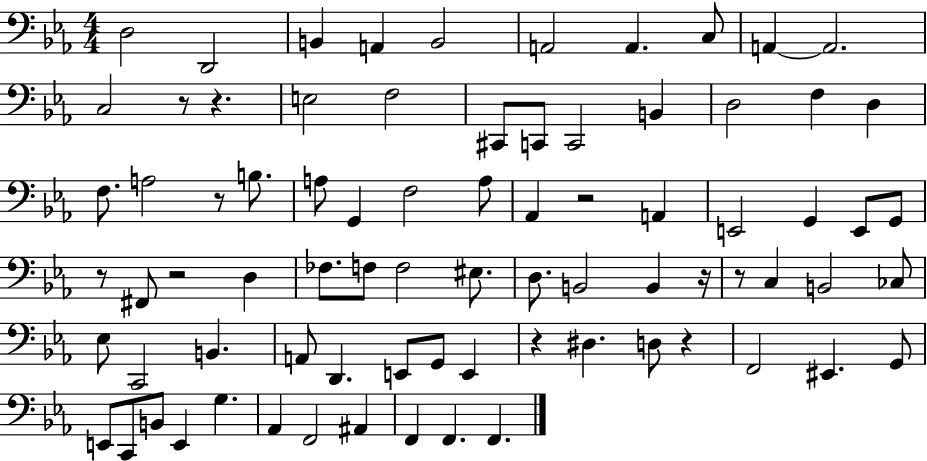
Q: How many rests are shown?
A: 10